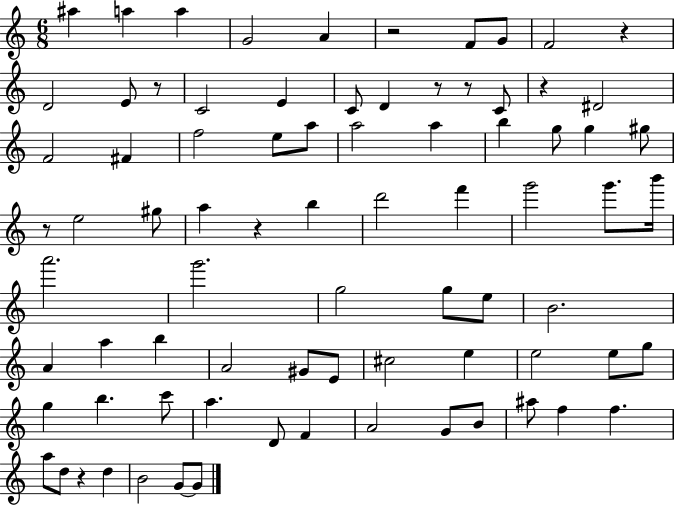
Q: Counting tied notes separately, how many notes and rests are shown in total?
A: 80